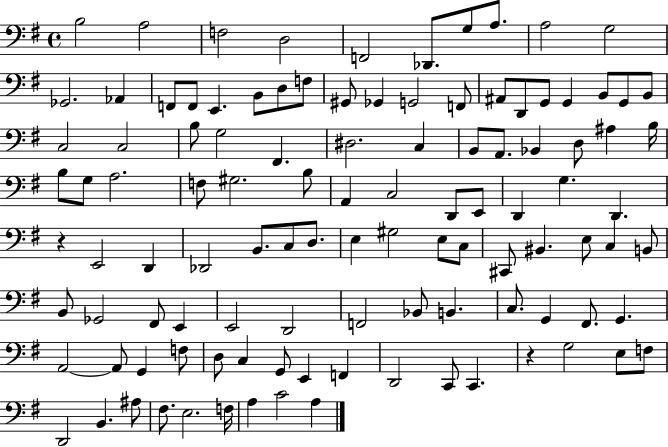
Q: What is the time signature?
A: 4/4